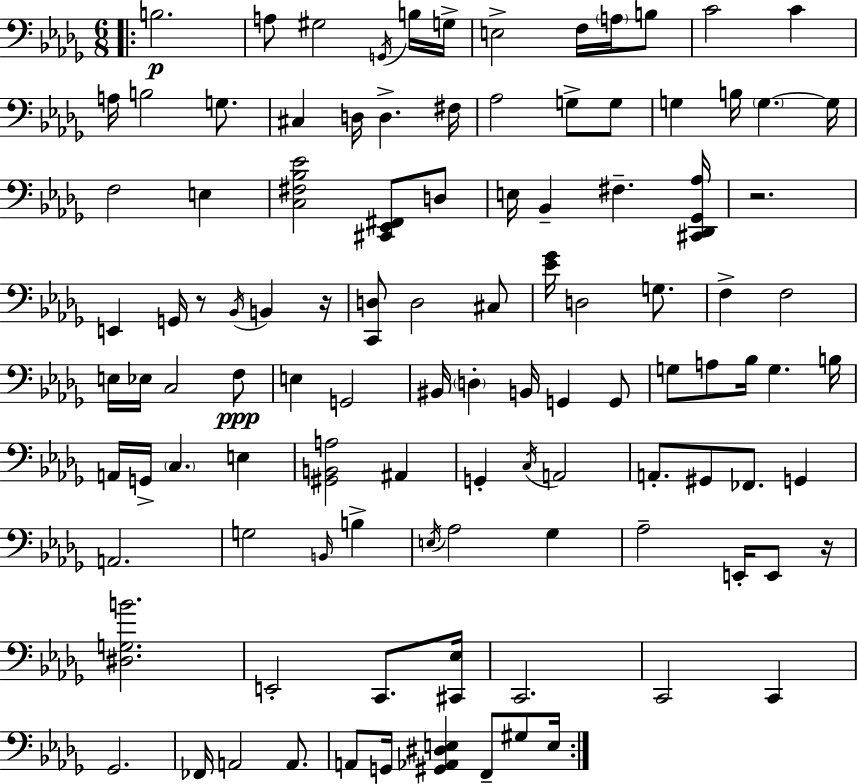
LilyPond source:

{
  \clef bass
  \numericTimeSignature
  \time 6/8
  \key bes \minor
  \repeat volta 2 { \bar ".|:" b2.\p | a8 gis2 \acciaccatura { g,16 } b16 g16-> | e2-> f16 \parenthesize a16 b8 | c'2 c'4 | \break a16 b2 g8. | cis4 d16 d4.-> fis16 | aes2 g8-> g8 | g4 b16 \parenthesize g4.~ g16 | \break f2 e4 | <c fis bes ees'>2 <cis, ees, fis,>8 d8 | e16 bes,4-- fis4.-- <cis, des, ges, aes>16 | r2. | \break e,4 g,16 r8 \acciaccatura { bes,16 } b,4 r16 | <c, d>8 d2 cis8 | <ees' ges'>16 d2 g8. | f4-> f2 | \break e16 ees16 c2 f8\ppp | e4 g,2 | bis,16 \parenthesize d4-. b,16 g,4 g,8 | g8 a8 bes16 g4. b16 | \break a,16 g,16-> \parenthesize c4. e4 | <gis, b, a>2 ais,4 | g,4-. \acciaccatura { c16 } a,2 | a,8.-. gis,8 fes,8. g,4 | \break a,2. | g2 \grace { b,16 } b4-> | \acciaccatura { e16 } aes2 ges4 | aes2-- e,16-. e,8 r16 | \break <dis g b'>2. | e,2-. c,8. <cis, ees>16 | c,2. | c,2 c,4 | \break ges,2. | fes,16 a,2 a,8. | a,8 g,16 <gis, aes, dis e>4 f,8-- gis8 e16 | }
}